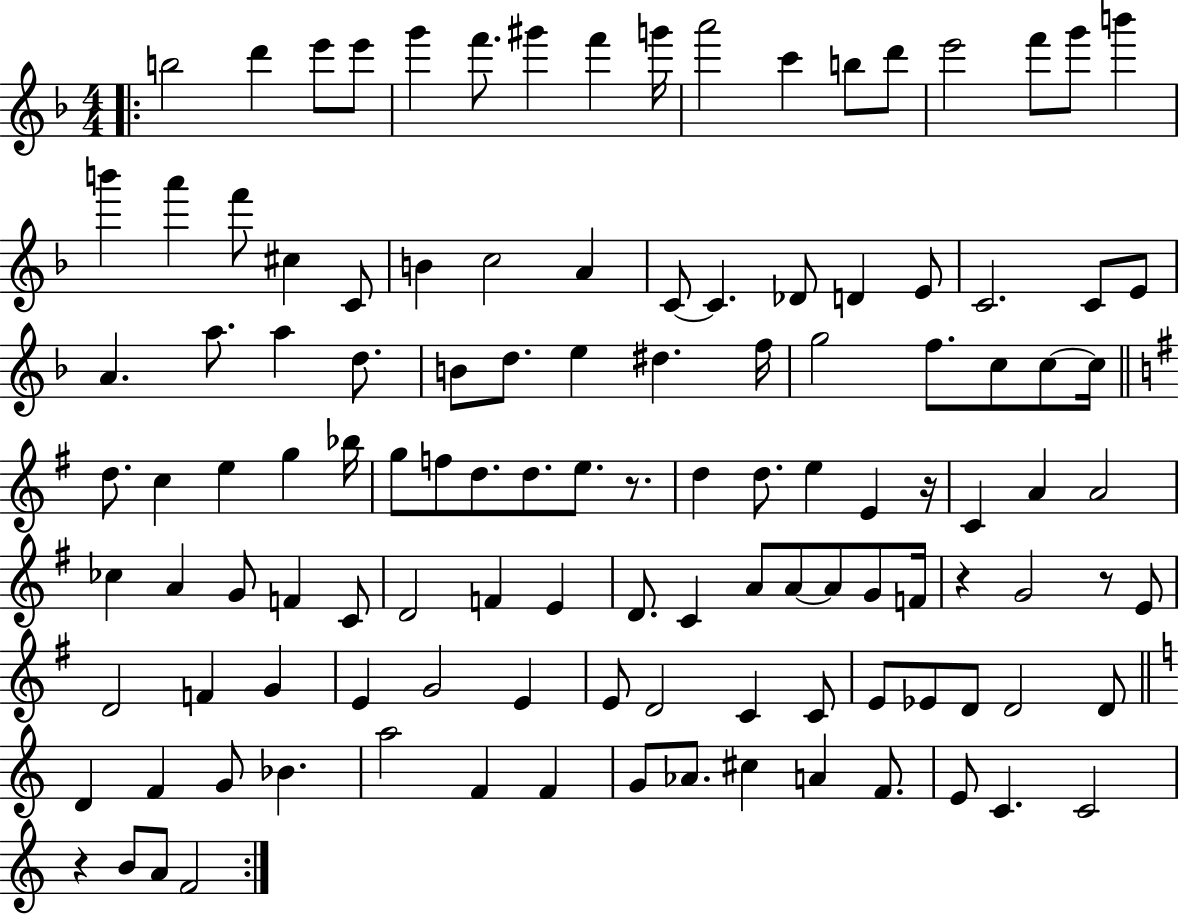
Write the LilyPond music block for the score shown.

{
  \clef treble
  \numericTimeSignature
  \time 4/4
  \key f \major
  \repeat volta 2 { \bar ".|:" b''2 d'''4 e'''8 e'''8 | g'''4 f'''8. gis'''4 f'''4 g'''16 | a'''2 c'''4 b''8 d'''8 | e'''2 f'''8 g'''8 b'''4 | \break b'''4 a'''4 f'''8 cis''4 c'8 | b'4 c''2 a'4 | c'8~ c'4. des'8 d'4 e'8 | c'2. c'8 e'8 | \break a'4. a''8. a''4 d''8. | b'8 d''8. e''4 dis''4. f''16 | g''2 f''8. c''8 c''8~ c''16 | \bar "||" \break \key g \major d''8. c''4 e''4 g''4 bes''16 | g''8 f''8 d''8. d''8. e''8. r8. | d''4 d''8. e''4 e'4 r16 | c'4 a'4 a'2 | \break ces''4 a'4 g'8 f'4 c'8 | d'2 f'4 e'4 | d'8. c'4 a'8 a'8~ a'8 g'8 f'16 | r4 g'2 r8 e'8 | \break d'2 f'4 g'4 | e'4 g'2 e'4 | e'8 d'2 c'4 c'8 | e'8 ees'8 d'8 d'2 d'8 | \break \bar "||" \break \key c \major d'4 f'4 g'8 bes'4. | a''2 f'4 f'4 | g'8 aes'8. cis''4 a'4 f'8. | e'8 c'4. c'2 | \break r4 b'8 a'8 f'2 | }
}